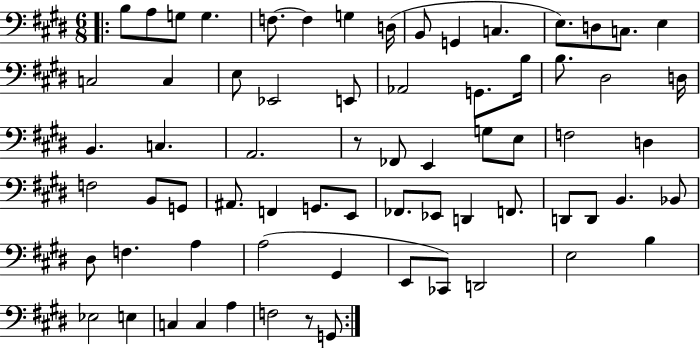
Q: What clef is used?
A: bass